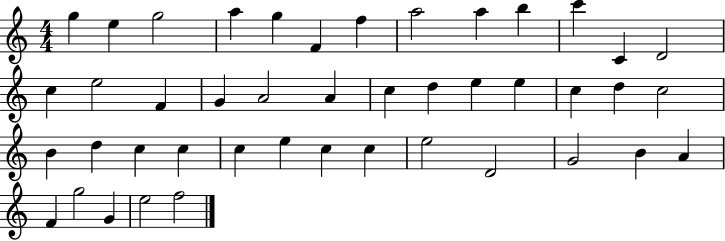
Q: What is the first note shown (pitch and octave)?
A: G5